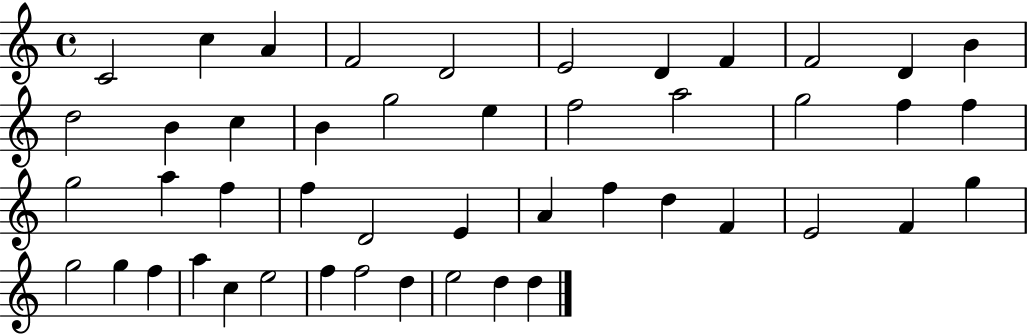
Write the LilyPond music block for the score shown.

{
  \clef treble
  \time 4/4
  \defaultTimeSignature
  \key c \major
  c'2 c''4 a'4 | f'2 d'2 | e'2 d'4 f'4 | f'2 d'4 b'4 | \break d''2 b'4 c''4 | b'4 g''2 e''4 | f''2 a''2 | g''2 f''4 f''4 | \break g''2 a''4 f''4 | f''4 d'2 e'4 | a'4 f''4 d''4 f'4 | e'2 f'4 g''4 | \break g''2 g''4 f''4 | a''4 c''4 e''2 | f''4 f''2 d''4 | e''2 d''4 d''4 | \break \bar "|."
}